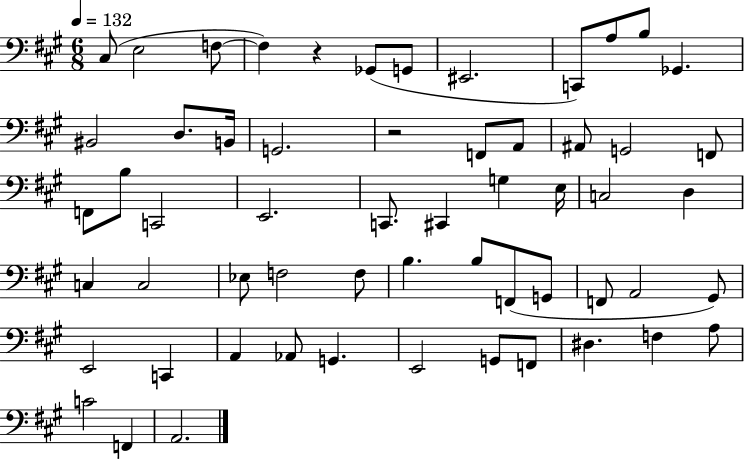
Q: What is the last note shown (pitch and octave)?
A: A2